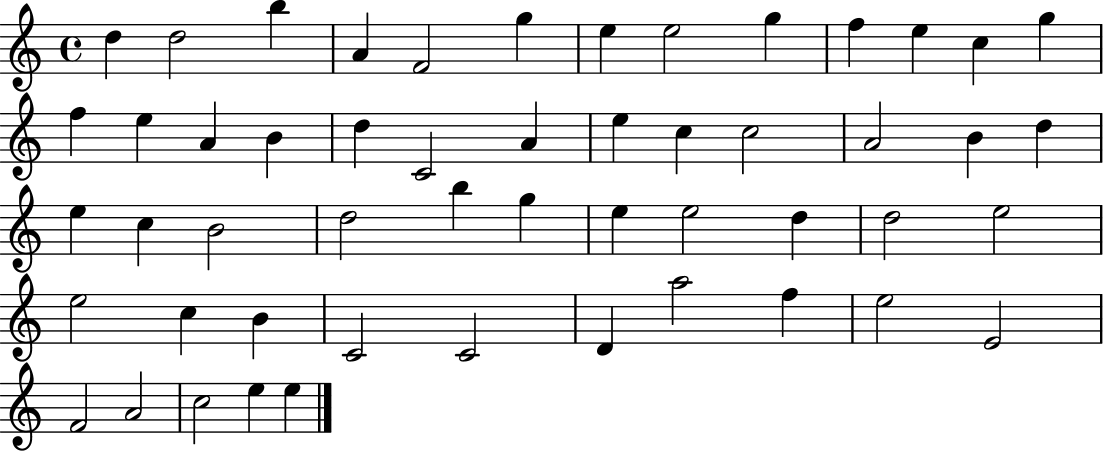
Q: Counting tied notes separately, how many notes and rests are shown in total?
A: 52